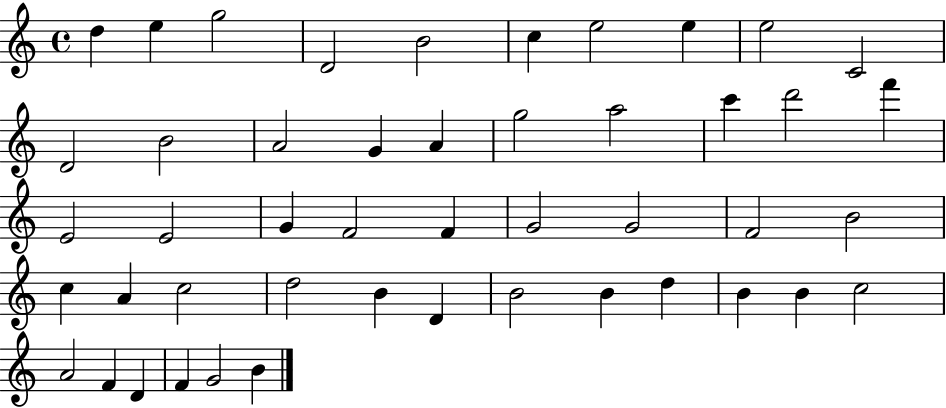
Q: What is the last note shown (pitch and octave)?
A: B4